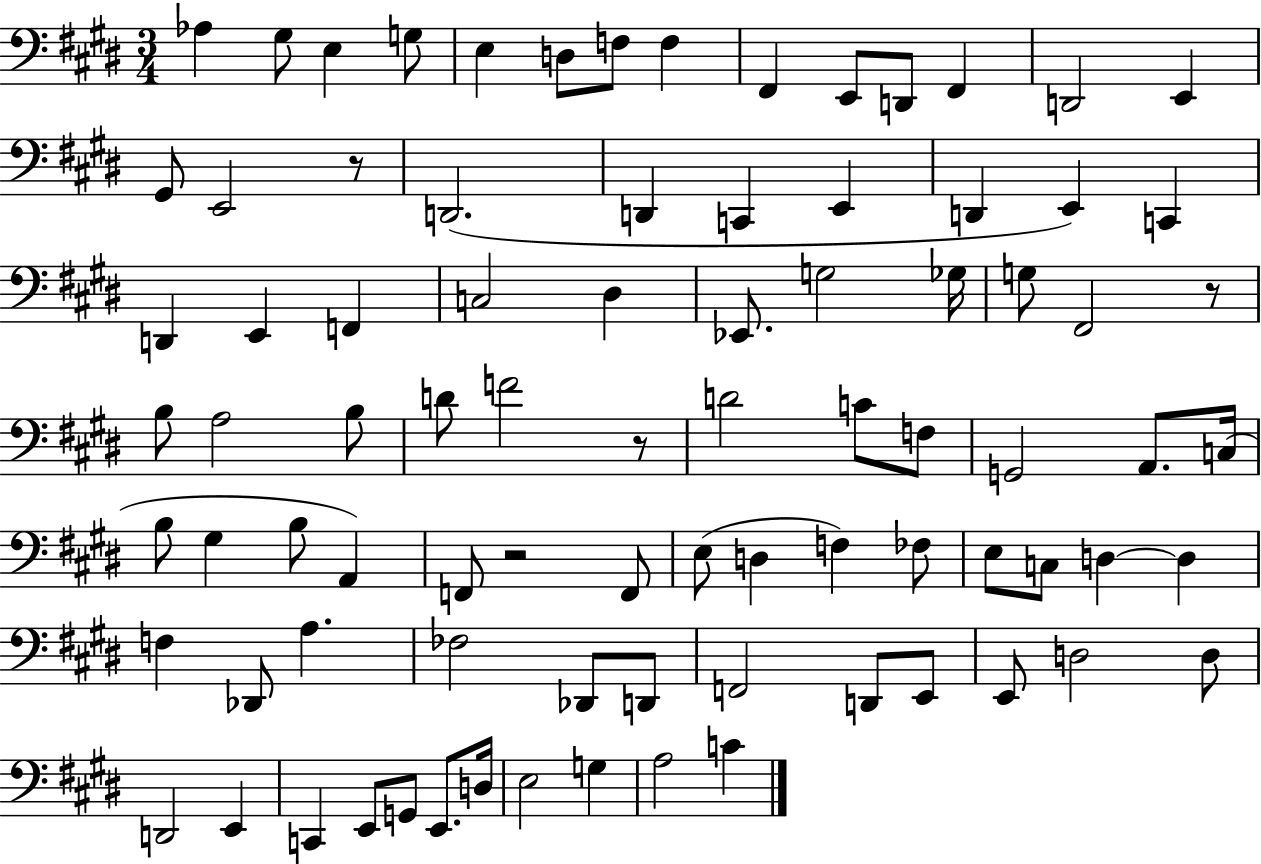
Ab3/q G#3/e E3/q G3/e E3/q D3/e F3/e F3/q F#2/q E2/e D2/e F#2/q D2/h E2/q G#2/e E2/h R/e D2/h. D2/q C2/q E2/q D2/q E2/q C2/q D2/q E2/q F2/q C3/h D#3/q Eb2/e. G3/h Gb3/s G3/e F#2/h R/e B3/e A3/h B3/e D4/e F4/h R/e D4/h C4/e F3/e G2/h A2/e. C3/s B3/e G#3/q B3/e A2/q F2/e R/h F2/e E3/e D3/q F3/q Fb3/e E3/e C3/e D3/q D3/q F3/q Db2/e A3/q. Fb3/h Db2/e D2/e F2/h D2/e E2/e E2/e D3/h D3/e D2/h E2/q C2/q E2/e G2/e E2/e. D3/s E3/h G3/q A3/h C4/q